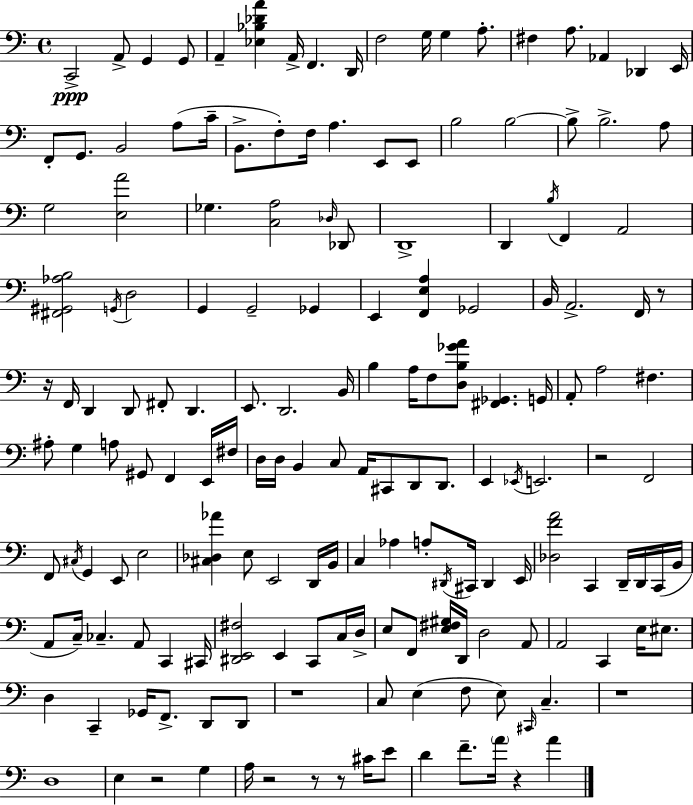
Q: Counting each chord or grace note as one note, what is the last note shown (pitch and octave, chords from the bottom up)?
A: A4